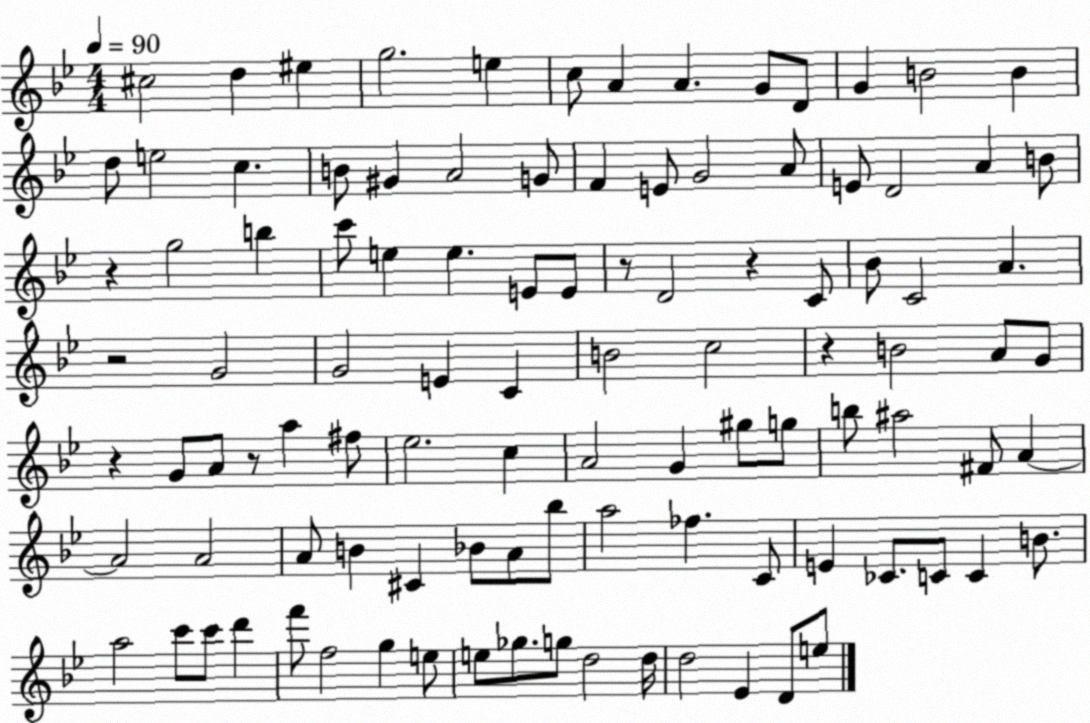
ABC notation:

X:1
T:
M:4/4
L:1/8
Q:1/4=90
K:Bb
^c4 d2 ^e2 | g6 =e2 | c A2 A3 G D | G2 =B4 =B2 |
d =e4 c3 | =B ^G2 A4 =G | F2 =E G4 A | =E D4 A2 =B |
z2 g4 =b2 | c' =e2 =e3 =E =E | z D4 z2 C | B C4 A3 |
z4 G4 | G4 =E2 C2 | =B4 c4 | z2 =B4 A G |
z2 G A z a2 ^f | e6 c2 | A4 G2 ^g =g | =b ^a4 ^F =A2- |
A4 A4 | A =B2 ^C2 _B A _b | a4 _f3 C | =E2 _C3/2 =C =C2 =B3/2 |
a4 c' c' d'2 | f' f4 g2 =e | =e _g3/2 =g d4 d/2 | d4 E2 D =e |]